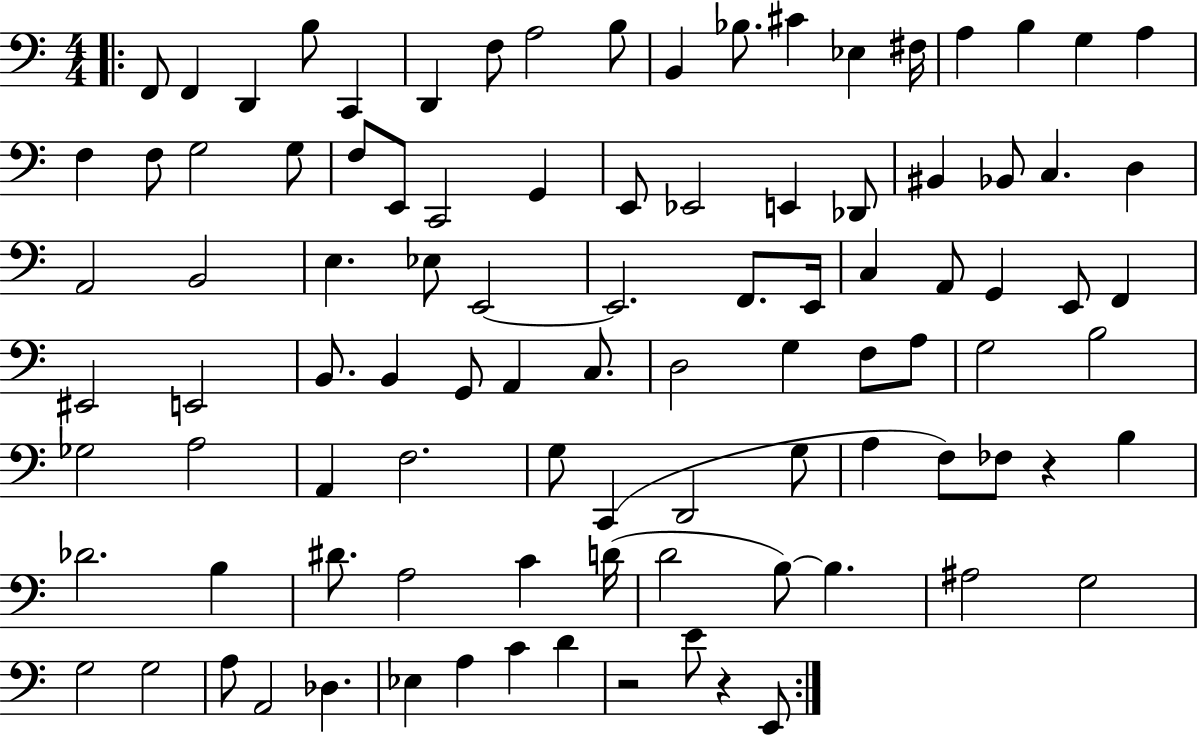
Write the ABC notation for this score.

X:1
T:
M:4/4
L:1/8
K:C clef=bass
|: F,, F,,2 D,,2 B, C,,2 | D,,2 F, A,4 B, | B,,2 _B,3/2 ^C2 _E,2 ^F,/2 | A,2 B,2 G,2 A,2 |
F,2 F, G,4 G, | F, E,, C,,4 G,,2 | E,, _E,,4 =E,,2 _D,, | ^B,,2 _B,, C,3 D,2 |
A,,4 B,,4 | E,3 _E, =E,,4- | E,,6 F,,3/2 E,,/2 | C,2 A,, G,,2 E,, F,,2 |
^E,,4 =E,,4 | B,,3/2 B,,2 G,, A,,2 C,3/2 | D,4 G,2 F, A, | G,4 B,4 |
_G,4 A,4 | A,,2 F,6 | G, (C,,2 D,,4 G, | A,2 F,) _F, z2 B,2 |
_D6 B,2 | ^D3/2 A,4 C2 (=D/2 | D4 B,-) B,3 | ^A,4 G,4 |
G,4 G,4 | A, A,,4 _D,3 | _E,2 A,2 C2 D2 | z4 E z2 E,, :|